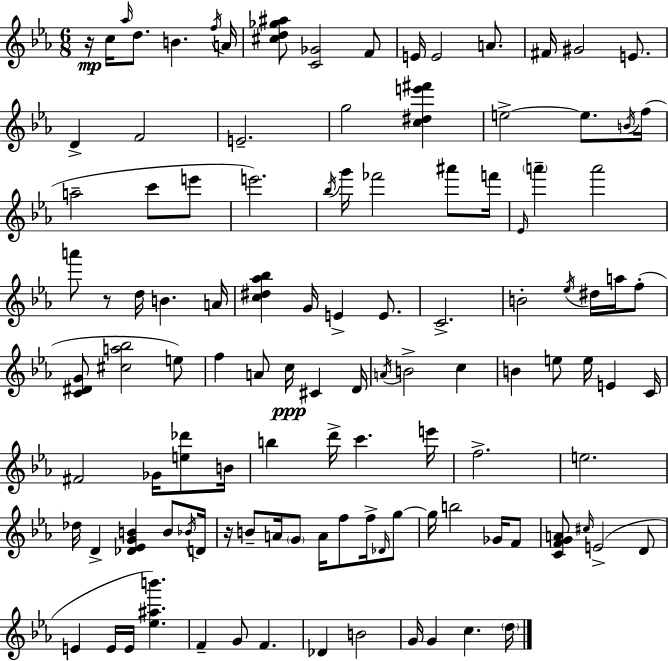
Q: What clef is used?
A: treble